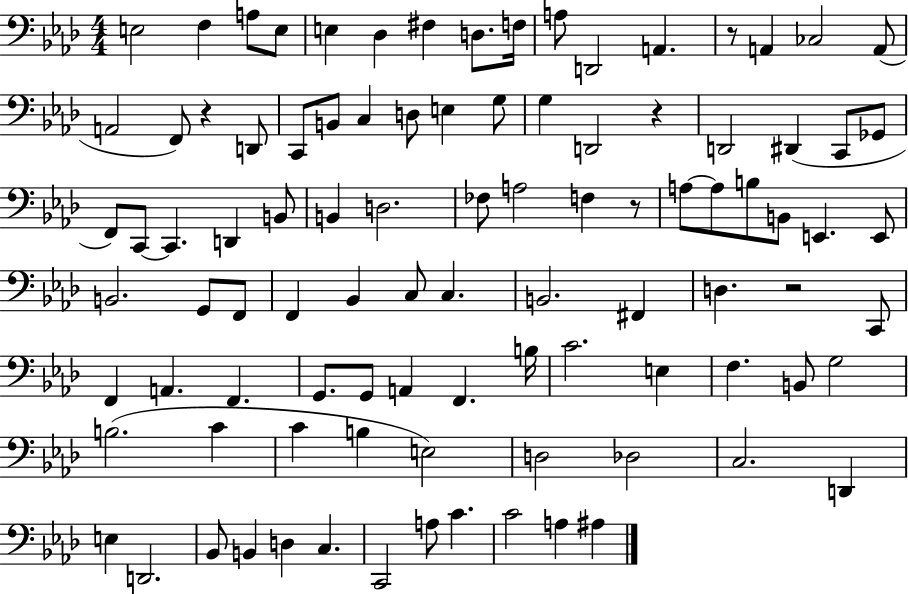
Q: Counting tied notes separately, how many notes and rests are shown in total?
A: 96